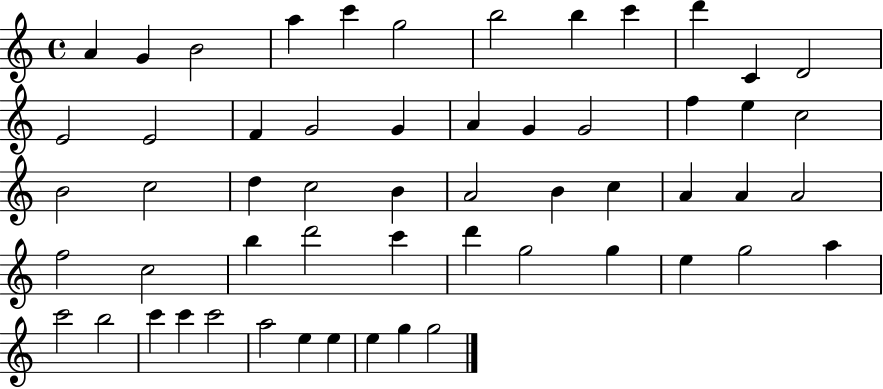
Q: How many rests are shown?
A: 0